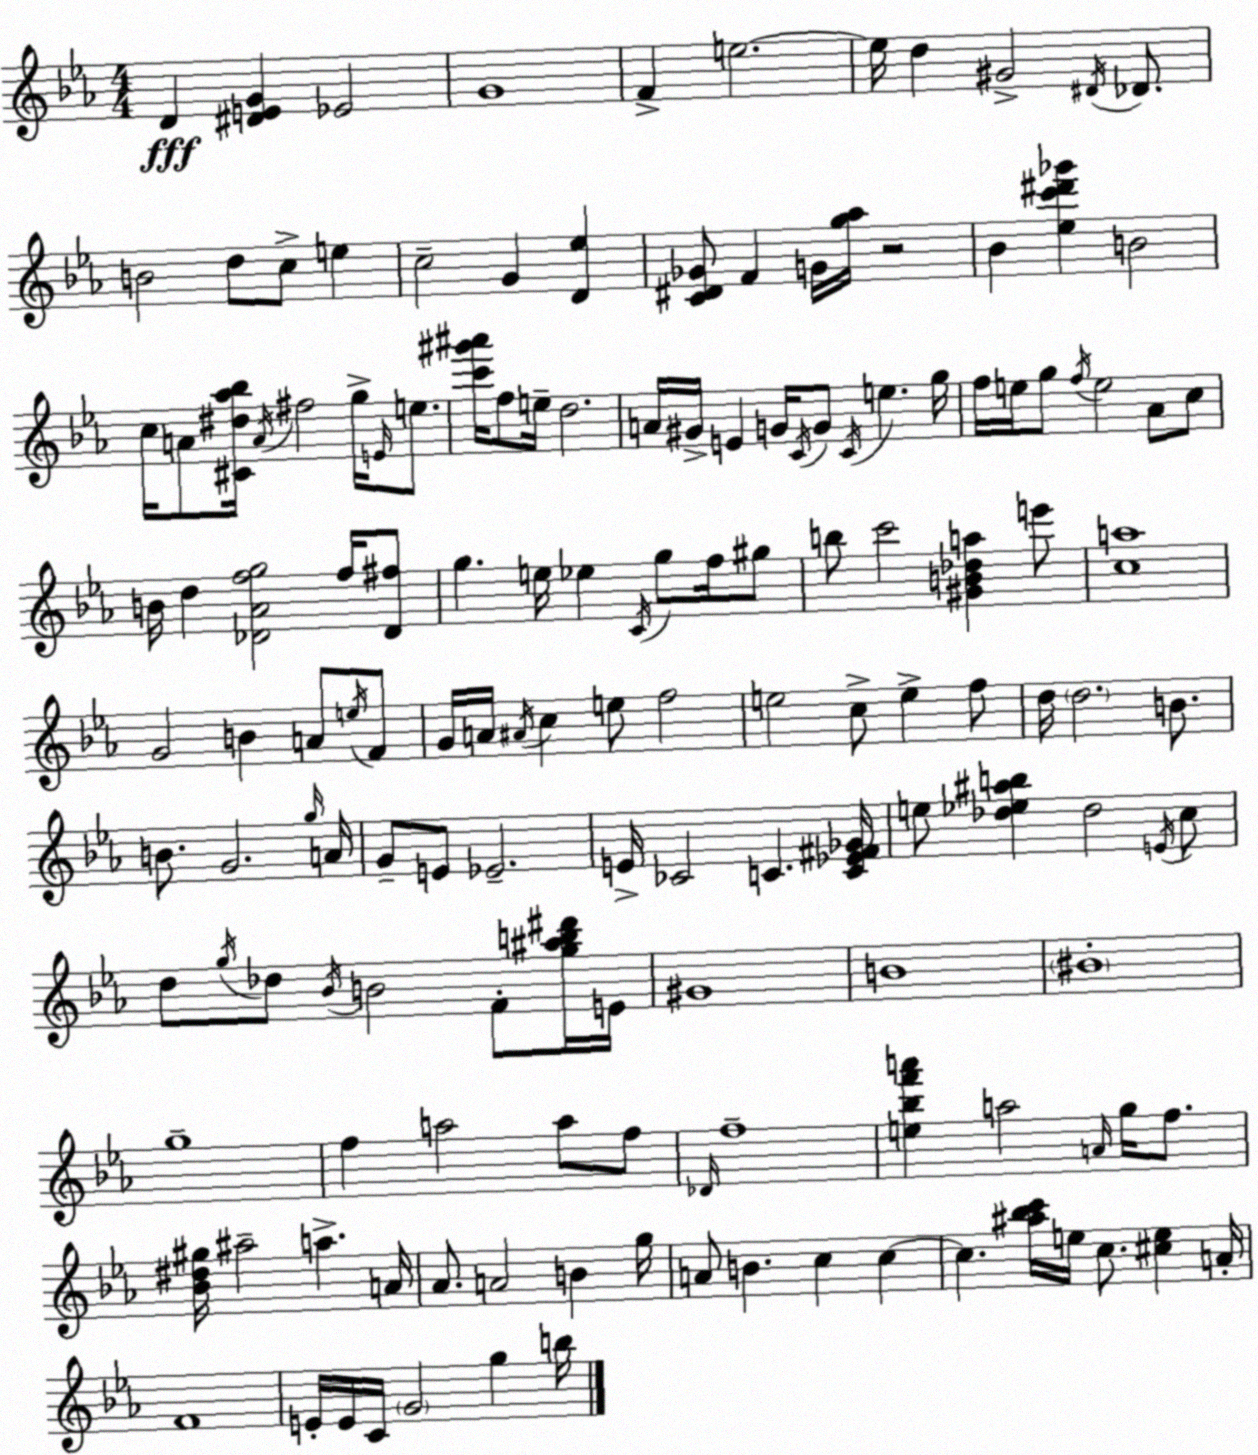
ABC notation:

X:1
T:
M:4/4
L:1/8
K:Eb
!fff!D2 [^D=EG]2 _E4 | G8 | !accent!F2 =e6- | =e/2 d2 !accent!^G4 {/^D/2} _D3/2 |
=B4 d !accent!c =e2 | !tenuto!c4 G2 [De]2 | [C^D_G] F2 =G/2 [=ga]/2 z4 | B2 [ec'^d'_g']2 =B4 |
c/2 =A [^C^d_ab]/2 {/=A/2} ^f4 !accent!g/2 {=E/2} =e3/2 | [c'^g'^a']/2 f !tenuto!=e/2 d6 | =A/2 !accent!^G/2 =E2 =G/2 {/C/2} =G {/C/2} =e3 =g/2 | f/2 =e/2 g {/f/2} =e4 A c |
=B/2 d2 [_DAfg]4 f/2 [_D^f] | g3 =e/2 _e2 {/C/2} g f/2 ^g | =b c'4 [^G=B_d=a]2 =e' | [c=a]8 |
G4 =B2 =A {/=e/2} F | G/2 =A/2 {/^A/2} c2 =e f4 | =e4 !accent!c !accent!=e2 f | d/2 d6 =B3/2 |
=B3/2 G6 {g/2} =A/2 | !tenuto!G =E !tenuto!_E6 | !accent!=E/2 _C4 =C3 [=C_E^F_G]/2 | =e [_d_e^a=b]2 _d4 {/=E/2} c |
d {/g/2} _d {/B/2} =B4 .F [g^a=b^d']/2 =E/2 | ^G8 | =B8 | .^B8 |
!tenuto!g8 | f2 =a4 =a f | {_D/2} !tenuto!f8 | [=ebf'=a']2 =a4 {=A/2} g/2 f3/2 |
[B^d^g]/2 !tenuto!^a4 !accent!=a3 =A/2 | A3/2 =A4 =B2 g/2 | =A =B3 c2 c2- | c3 [^abc']/2 =e/2 c3/2 [^c=e]2 .=A/2 |
F8 | .=E/2 =E/2 C/2 G4 g2 =b/2 |]